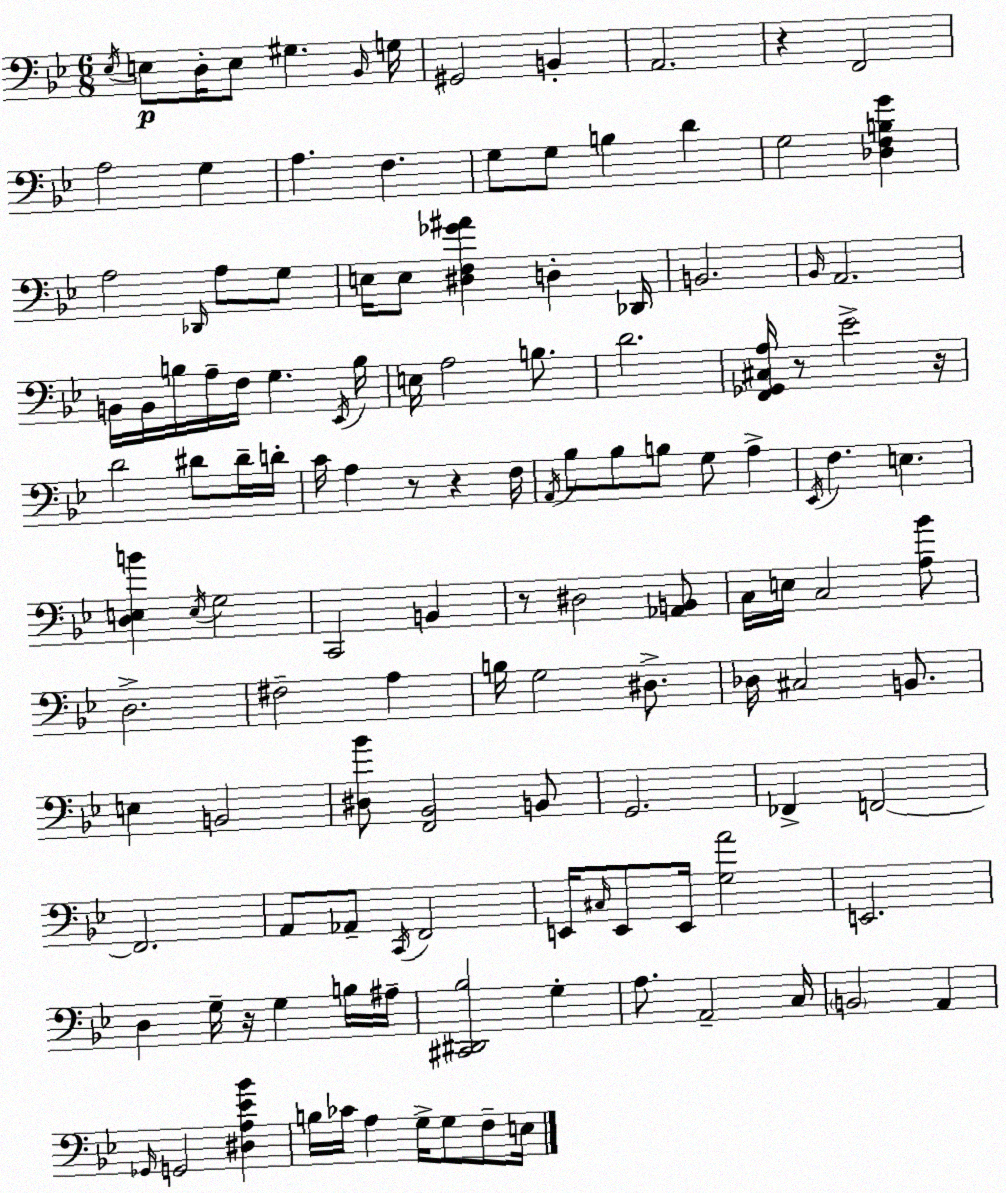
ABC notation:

X:1
T:
M:6/8
L:1/8
K:Gm clef=bass
{/E,/2} !p!=E, .D,/2 =E, ^G,3 {B,,/2} =G,/2 | ^G,,4 .=B,,2 | A,,6 | z2 F,,4 |
A,4 G,2 | A,3 F,3 | G, G, =B,2 D2 | G,4 [_D,F,=B,G]2 |
A,4 {_D,,/2} A, G, | =E,/2 =E, [^D,F,_G^A]2 .=D,2 _D,,/2 | =B,,6 | {B,,/2} A,,6 |
=B,,/2 =B,,/2 =B,/2 !tenuto!A,/2 F,/2 G,3 {/E,,/2} =B,/2 | =E,/2 A,4 =B,3/2 | D6 | [F,,_G,,^C,A,]/2 z !accent!E4 z/2 |
D4 ^D !tenuto!^D/2 .=D/2 | C/2 A,2 z z2 F,/2 | {/A,,/2} B, B, =B, G, !accent!A,2 | {/E,,/2} F,3 =E,3 |
[D,=E,=B]2 {/=E,/2} G,4 | C,,4 =B,,2 | z ^D,4 [_A,,=B,,] | C,/2 =E,/2 C,4 [A,B] |
!accent!D,6 | !tenuto!^F,4 A,2 | =B,/2 G,4 !accent!^D,3/2 | _D,/2 ^C,4 =B,,3/2 |
=E,2 =B,,4 | [^D,B] [F,,B,,]4 =B,, | G,,6 | !accent!_F,,2 =F,,4- |
F,,6 | A,, !tenuto!_A,, {/C,,/2} F,,4 | =E,,/2 {^C,/2} =E,, =E,,/2 [G,A]4 | =E,,6 |
D,2 !tenuto!G,/2 z/2 G,2 =B,/2 !tenuto!^A,/2 | [^C,,^D,,B,]4 .G,2 | A,3/2 !tenuto!A,,4 C,/2 | =B,,4 A,,2 |
{_G,,/2} =G,,4 [^D,A,EB]2 | =B,/2 _C/2 A,2 !accent!G,/2 G, !tenuto!F, =E,/2 |]